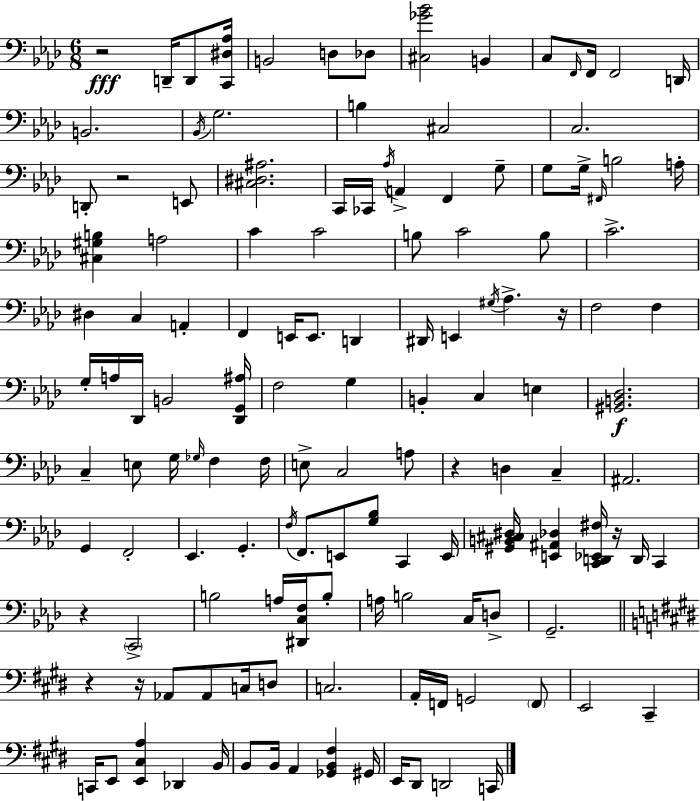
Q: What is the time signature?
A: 6/8